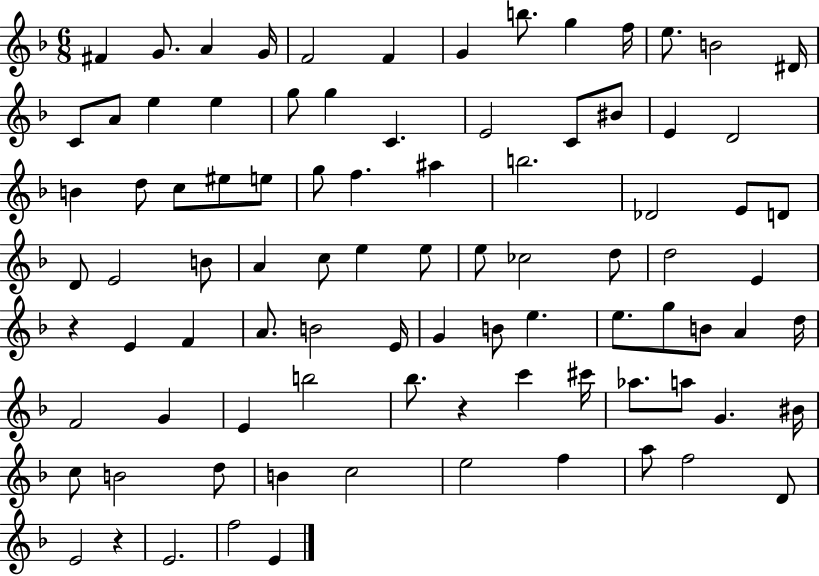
F#4/q G4/e. A4/q G4/s F4/h F4/q G4/q B5/e. G5/q F5/s E5/e. B4/h D#4/s C4/e A4/e E5/q E5/q G5/e G5/q C4/q. E4/h C4/e B#4/e E4/q D4/h B4/q D5/e C5/e E#5/e E5/e G5/e F5/q. A#5/q B5/h. Db4/h E4/e D4/e D4/e E4/h B4/e A4/q C5/e E5/q E5/e E5/e Cb5/h D5/e D5/h E4/q R/q E4/q F4/q A4/e. B4/h E4/s G4/q B4/e E5/q. E5/e. G5/e B4/e A4/q D5/s F4/h G4/q E4/q B5/h Bb5/e. R/q C6/q C#6/s Ab5/e. A5/e G4/q. B#4/s C5/e B4/h D5/e B4/q C5/h E5/h F5/q A5/e F5/h D4/e E4/h R/q E4/h. F5/h E4/q